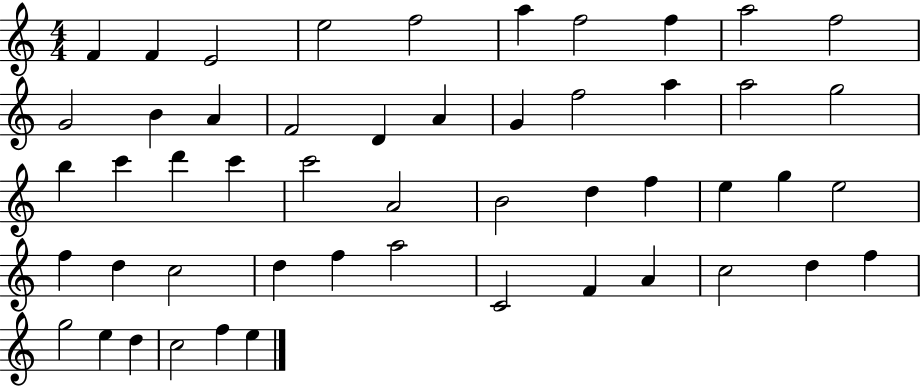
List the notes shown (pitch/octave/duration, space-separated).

F4/q F4/q E4/h E5/h F5/h A5/q F5/h F5/q A5/h F5/h G4/h B4/q A4/q F4/h D4/q A4/q G4/q F5/h A5/q A5/h G5/h B5/q C6/q D6/q C6/q C6/h A4/h B4/h D5/q F5/q E5/q G5/q E5/h F5/q D5/q C5/h D5/q F5/q A5/h C4/h F4/q A4/q C5/h D5/q F5/q G5/h E5/q D5/q C5/h F5/q E5/q